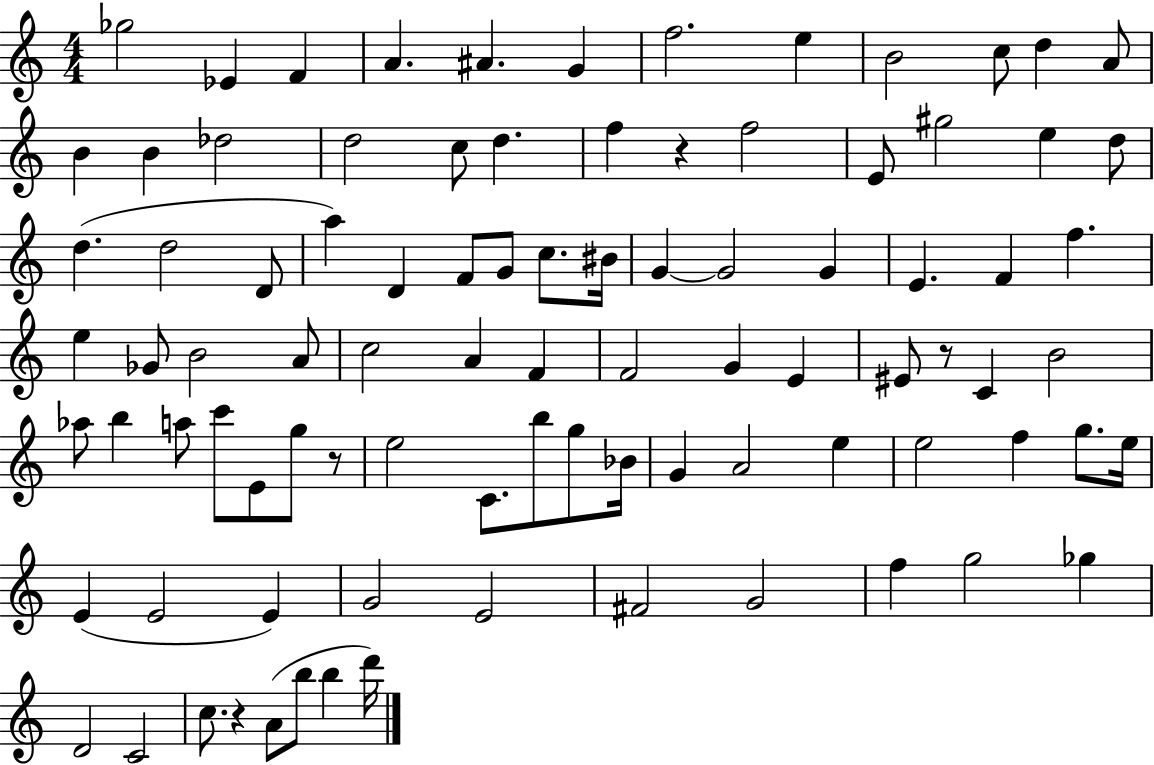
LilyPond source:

{
  \clef treble
  \numericTimeSignature
  \time 4/4
  \key c \major
  ges''2 ees'4 f'4 | a'4. ais'4. g'4 | f''2. e''4 | b'2 c''8 d''4 a'8 | \break b'4 b'4 des''2 | d''2 c''8 d''4. | f''4 r4 f''2 | e'8 gis''2 e''4 d''8 | \break d''4.( d''2 d'8 | a''4) d'4 f'8 g'8 c''8. bis'16 | g'4~ g'2 g'4 | e'4. f'4 f''4. | \break e''4 ges'8 b'2 a'8 | c''2 a'4 f'4 | f'2 g'4 e'4 | eis'8 r8 c'4 b'2 | \break aes''8 b''4 a''8 c'''8 e'8 g''8 r8 | e''2 c'8. b''8 g''8 bes'16 | g'4 a'2 e''4 | e''2 f''4 g''8. e''16 | \break e'4( e'2 e'4) | g'2 e'2 | fis'2 g'2 | f''4 g''2 ges''4 | \break d'2 c'2 | c''8. r4 a'8( b''8 b''4 d'''16) | \bar "|."
}